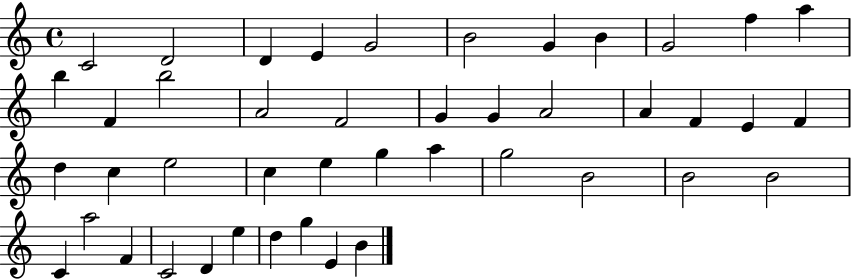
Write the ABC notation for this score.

X:1
T:
M:C
L:1/8
K:C
C4 D4 | D2 E2 G4 | B4 G2 B2 | G4 f2 a2 |
b2 F2 b4 | A4 F4 | G2 G2 A4 | A2 F2 E2 F2 |
d2 c2 e4 | c2 e2 g2 a2 | g4 B4 | B4 B4 |
C2 a4 F2 | C4 D2 e2 | d2 g2 E2 B2 |]